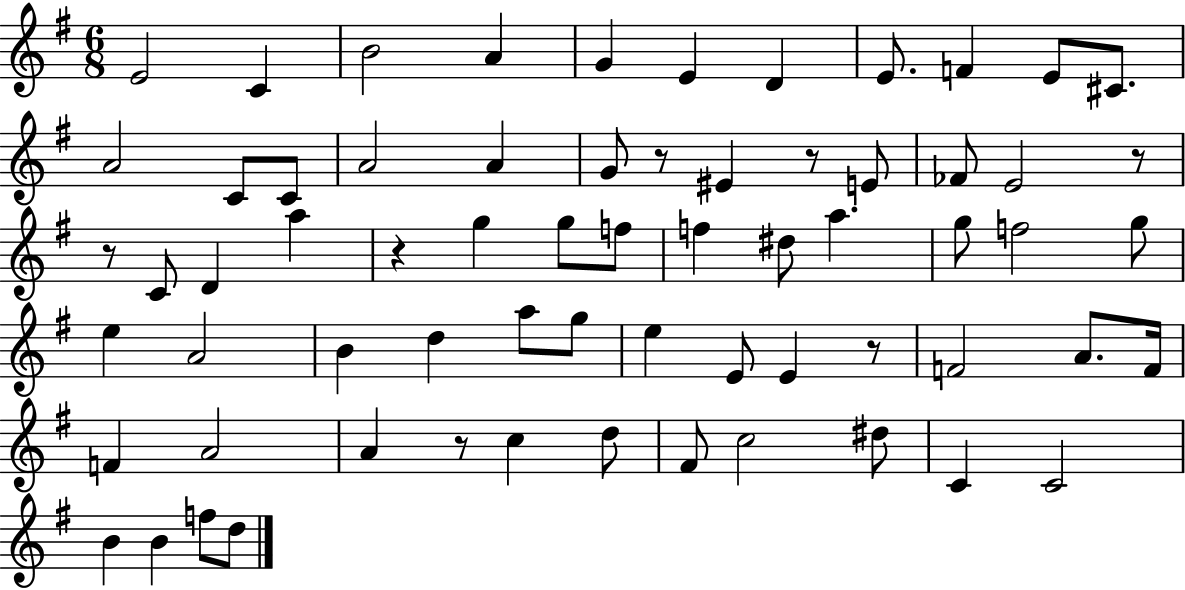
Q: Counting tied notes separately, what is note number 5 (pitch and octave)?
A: G4